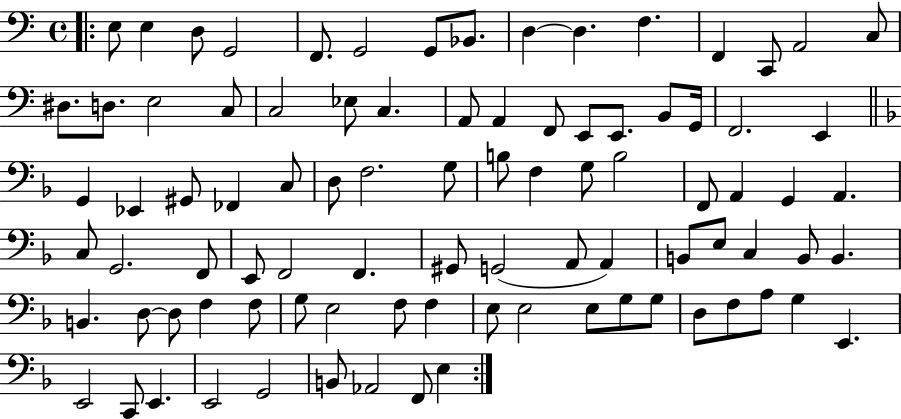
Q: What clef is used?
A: bass